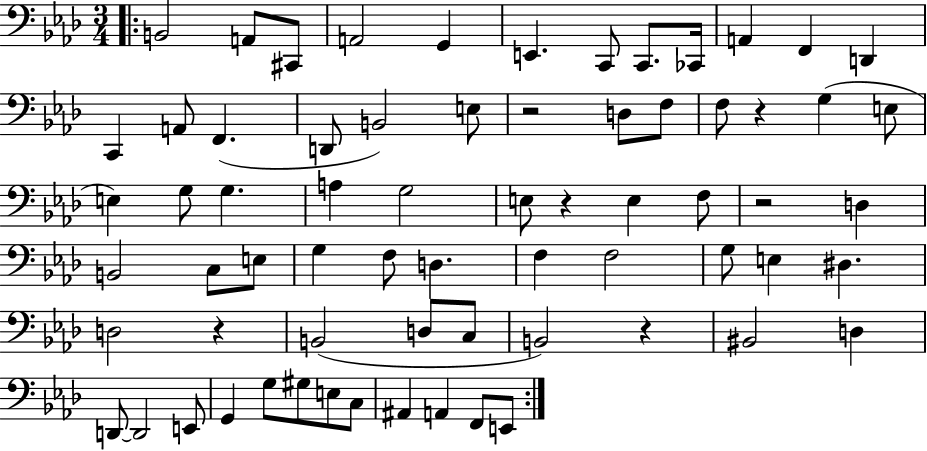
B2/h A2/e C#2/e A2/h G2/q E2/q. C2/e C2/e. Cb2/s A2/q F2/q D2/q C2/q A2/e F2/q. D2/e B2/h E3/e R/h D3/e F3/e F3/e R/q G3/q E3/e E3/q G3/e G3/q. A3/q G3/h E3/e R/q E3/q F3/e R/h D3/q B2/h C3/e E3/e G3/q F3/e D3/q. F3/q F3/h G3/e E3/q D#3/q. D3/h R/q B2/h D3/e C3/e B2/h R/q B#2/h D3/q D2/e D2/h E2/e G2/q G3/e G#3/e E3/e C3/e A#2/q A2/q F2/e E2/e